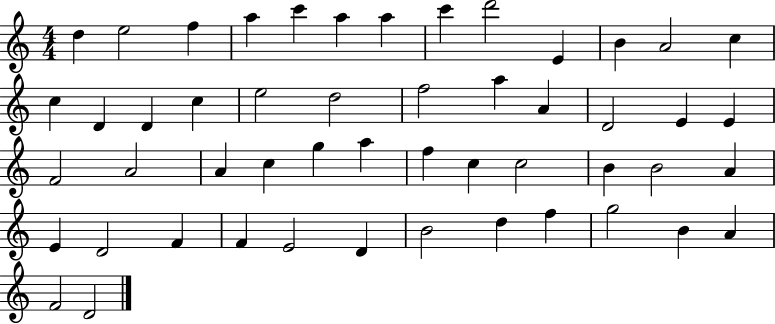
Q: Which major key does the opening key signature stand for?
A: C major